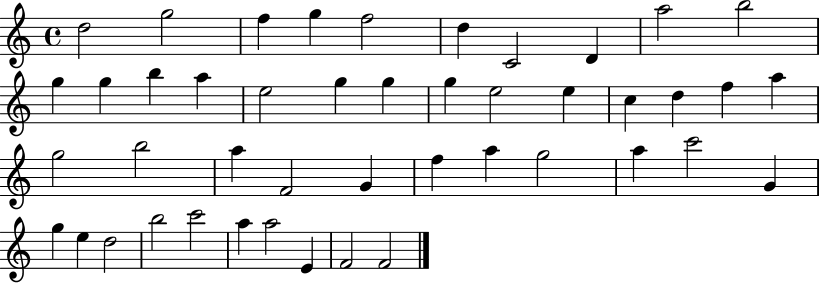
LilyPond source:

{
  \clef treble
  \time 4/4
  \defaultTimeSignature
  \key c \major
  d''2 g''2 | f''4 g''4 f''2 | d''4 c'2 d'4 | a''2 b''2 | \break g''4 g''4 b''4 a''4 | e''2 g''4 g''4 | g''4 e''2 e''4 | c''4 d''4 f''4 a''4 | \break g''2 b''2 | a''4 f'2 g'4 | f''4 a''4 g''2 | a''4 c'''2 g'4 | \break g''4 e''4 d''2 | b''2 c'''2 | a''4 a''2 e'4 | f'2 f'2 | \break \bar "|."
}